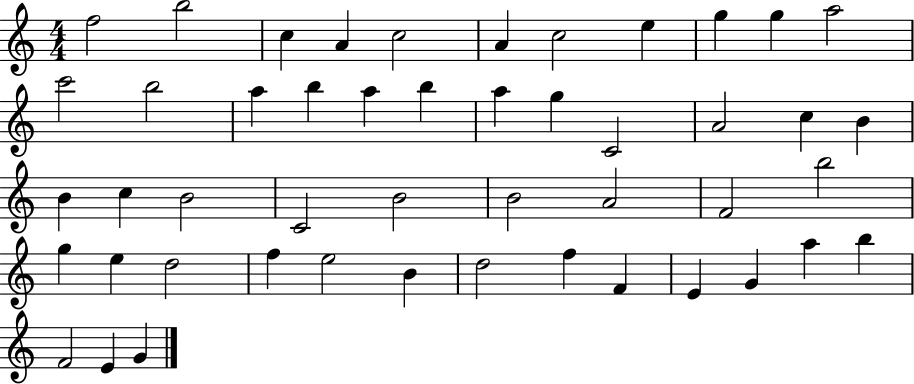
X:1
T:
M:4/4
L:1/8
K:C
f4 b4 | c2 A2 c4 | A2 c4 e2 | g2 g2 a4 |
c'4 b4 | a2 b2 a2 b2 | a2 g2 C4 | A4 c2 B2 |
B2 c2 B4 | C4 B4 | B4 A4 | F4 b4 |
g2 e2 d4 | f2 e4 B2 | d4 f2 F2 | E2 G2 a2 b2 |
F4 E2 G2 |]